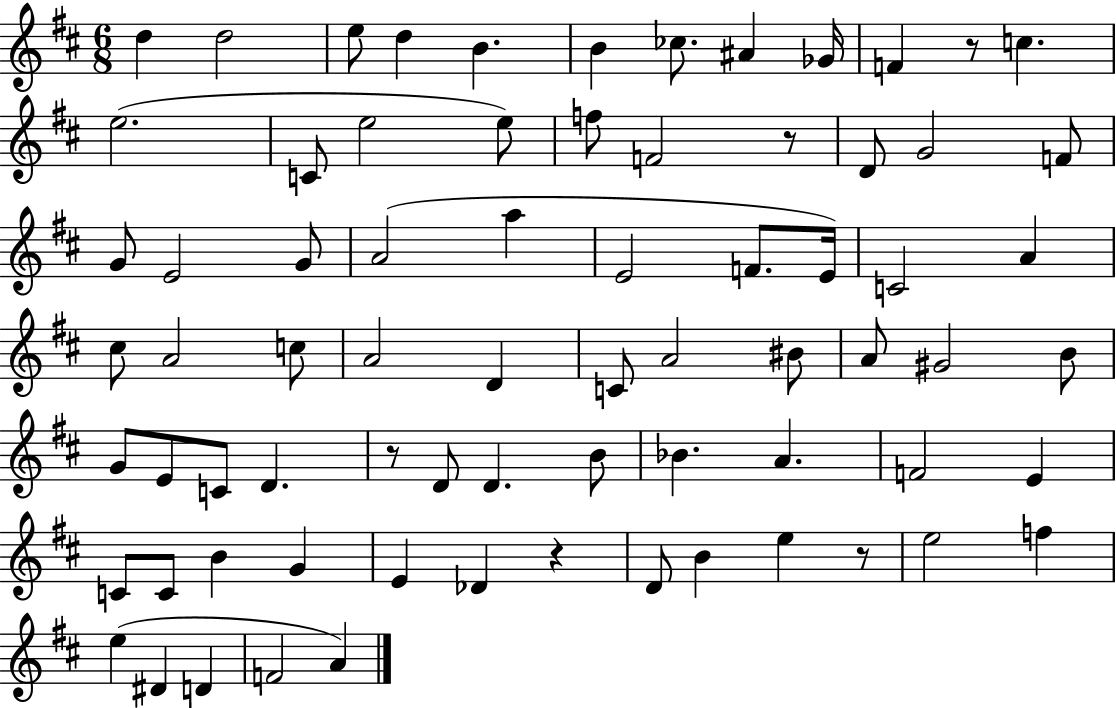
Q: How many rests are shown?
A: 5